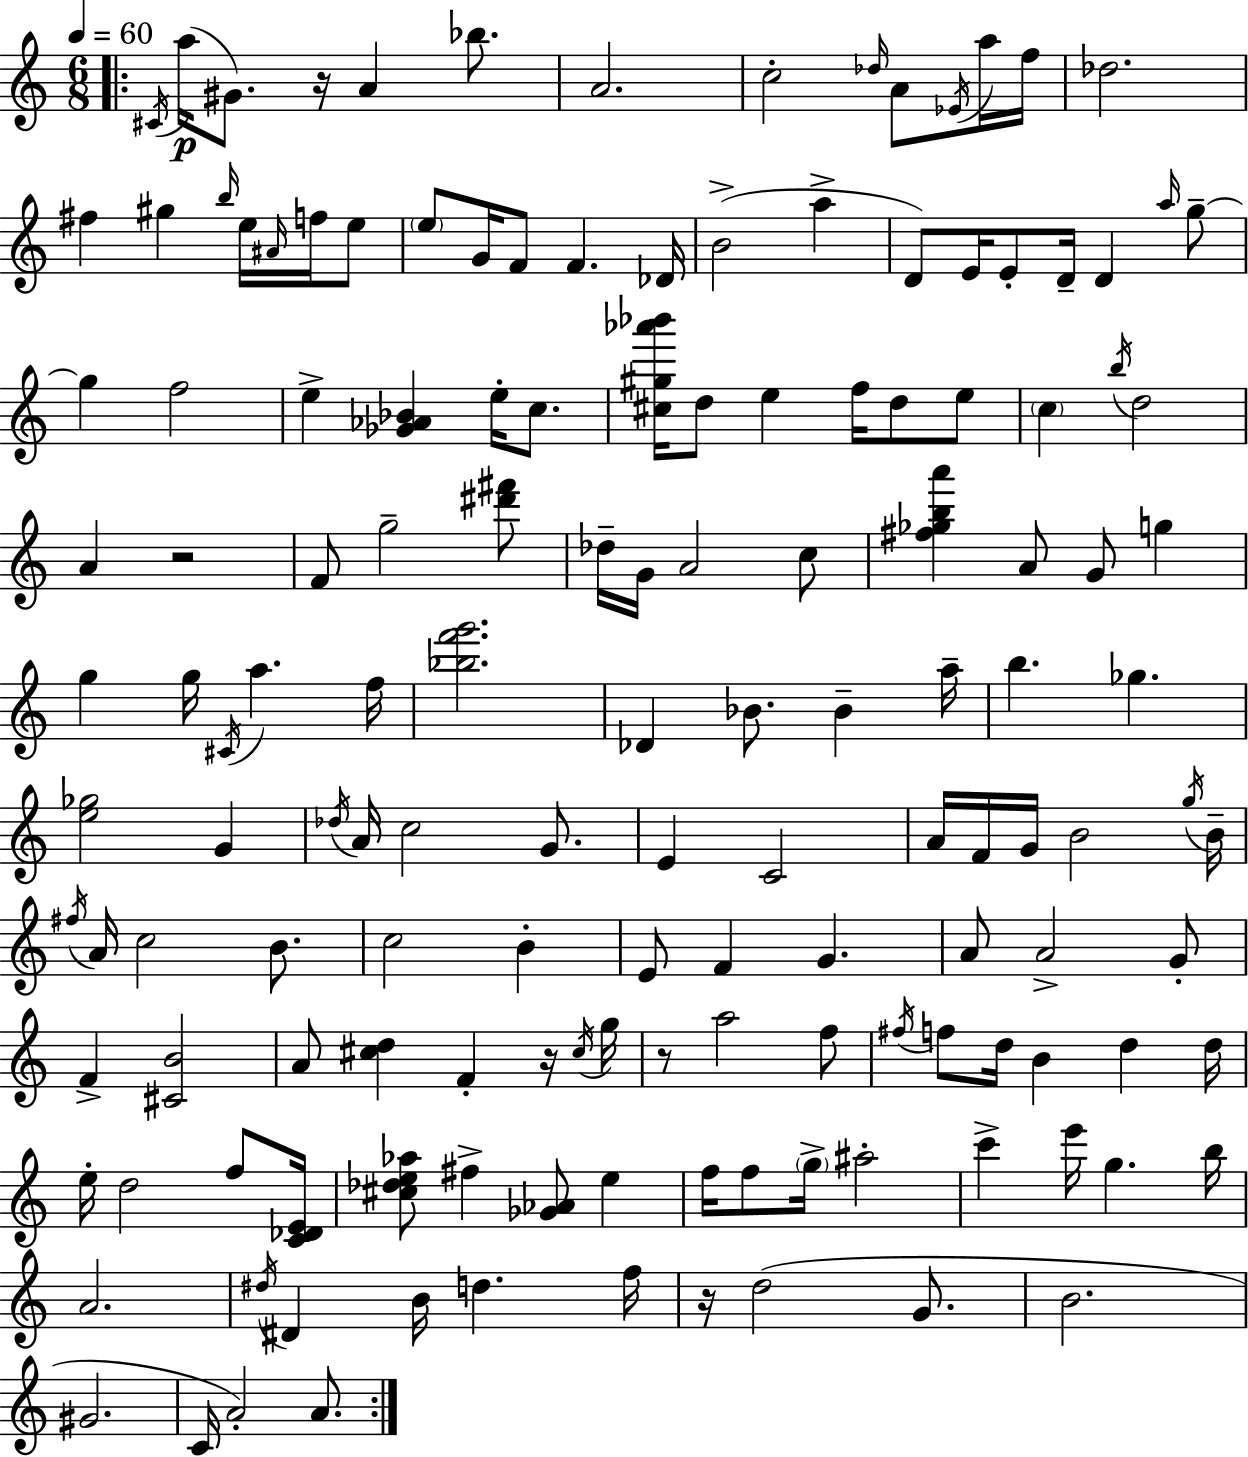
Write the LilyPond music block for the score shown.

{
  \clef treble
  \numericTimeSignature
  \time 6/8
  \key c \major
  \tempo 4 = 60
  \repeat volta 2 { \bar ".|:" \acciaccatura { cis'16 }(\p a''16 gis'8.) r16 a'4 bes''8. | a'2. | c''2-. \grace { des''16 } a'8 \acciaccatura { ees'16 } a''16 f''16 | des''2. | \break fis''4 gis''4 \grace { b''16 } e''16 \grace { ais'16 } f''16 e''8 | \parenthesize e''8 g'16 f'8 f'4. des'16 | b'2->( a''4-> | d'8) e'16 e'8-. d'16-- d'4 \grace { a''16 } g''8--~ | \break g''4 f''2 | e''4-> <ges' aes' bes'>4 e''16-. c''8. | <cis'' gis'' aes''' bes'''>16 d''8 e''4 f''16 d''8 e''8 | \parenthesize c''4 \acciaccatura { b''16 } d''2 | \break a'4 r2 | f'8 g''2-- <dis''' fis'''>8 | des''16-- g'16 a'2 c''8 | <fis'' ges'' b'' a'''>4 a'8 g'8 g''4 | \break g''4 g''16 \acciaccatura { cis'16 } a''4. f''16 | <bes'' f''' g'''>2. | des'4 bes'8. bes'4-- a''16-- | b''4. ges''4. | \break <e'' ges''>2 g'4 | \acciaccatura { des''16 } a'16 c''2 g'8. | e'4 c'2 | a'16 f'16 g'16 b'2 \acciaccatura { g''16 } b'16-- | \break \acciaccatura { fis''16 } a'16 c''2 b'8. | c''2 b'4-. | e'8 f'4 g'4. | a'8 a'2-> g'8-. | \break f'4-> <cis' b'>2 | a'8 <cis'' d''>4 f'4-. r16 \acciaccatura { cis''16 } g''16 | r8 a''2 f''8 | \acciaccatura { fis''16 } f''8 d''16 b'4 d''4 d''16 | \break e''16-. d''2 f''8 <c' des' e'>16 | <cis'' des'' e'' aes''>8 fis''4-> <ges' aes'>8 e''4 | f''16 f''8 \parenthesize g''16-> ais''2-. | c'''4-> e'''16 g''4. b''16 | \break a'2. | \acciaccatura { dis''16 } dis'4 b'16 d''4. f''16 | r16 d''2( g'8. | b'2. | \break gis'2. | c'16 a'2-.) a'8. | }
}